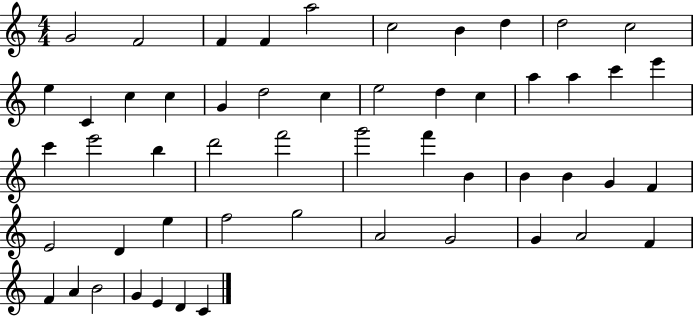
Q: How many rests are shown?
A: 0